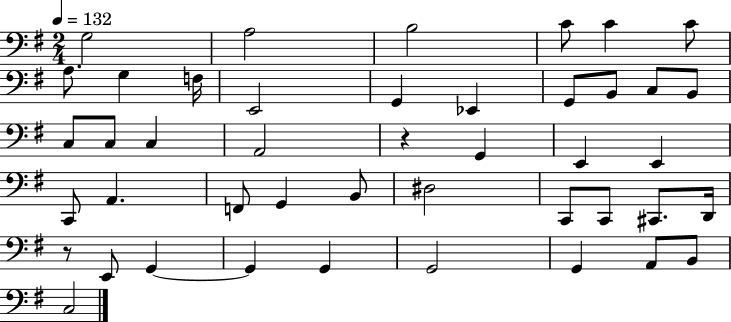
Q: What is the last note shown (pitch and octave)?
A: C3